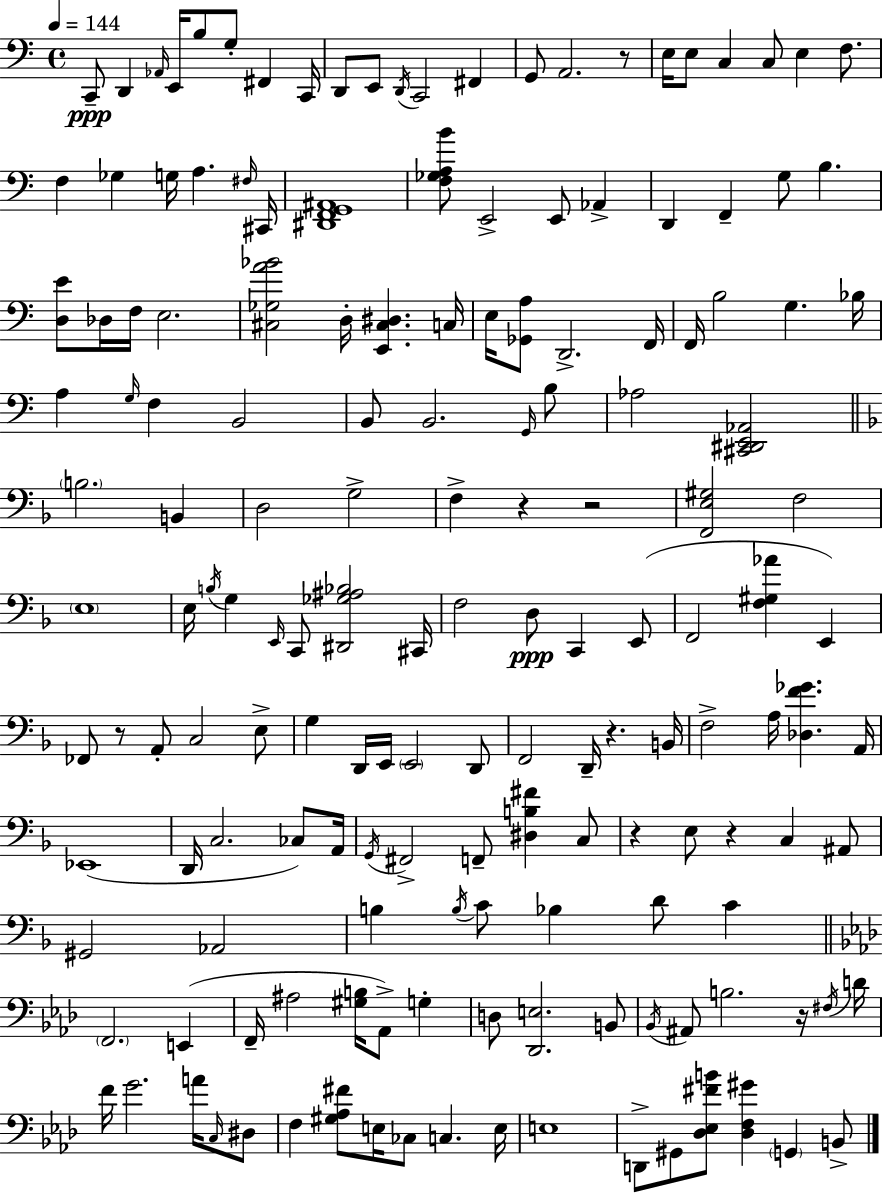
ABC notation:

X:1
T:
M:C
L:1/8
Q:1/4=144
K:C clef=bass
!ppp!!tenuto!C,, D,,2 {_A,,/2} E,,/2 B, .G, ^F,,2 C,,/2 | D,, E,, {/D,,/2} C,,4 ^F,,2 | G,, A,,6 z | E,/2 E, C,2 C, E,2 F,3/2 |
F,2 _G,2 =G,/2 A,3 {^F,/2} ^C,,/2 | [^D,,F,,G,,^A,,]8 | [F,_G,A,B] !accent!E,,4 E,, !accent!_A,,2 | D,,2 !tenuto!F,,2 G, B,3 |
[D,E] _D,/2 F,/2 E,6 | [^C,_G,A_B]4 .D,/2 [E,,^C,^D,]3 =C,/2 | E,/2 [_G,,A,] !accent!D,,6 F,,/2 | F,,/2 B,4 G,3 _B,/2 |
A,2 {G,/2} F,2 B,,4 | B,, B,,6 {G,,/2} B, | _A,4 [^C,,^D,,E,,_A,,]4 ||
K:F clef=bass
=B,6 =B,,2 | D,4 !accent!G,4 | !accent!F,2 z2 z4 | [F,,E,^G,]4 F,4 |
E,8 | E,/2 {/=B,/2} G,2 {E,,/2} C,, [^D,,_G,^A,_B,]4 ^C,,/2 | F,4 !ppp!D, C,,2 (E,, | F,,4 [F,^G,_A]2 E,,2) |
_F,, z .A,, C,4 !accent!E, | G,2 D,,/2 E,,/2 E,,4 D,, | F,,4 !tenuto!D,,/2 z3 =B,,/2 | !accent!F,4 A,/2 [_D,F_G]3 A,,/2 |
(_E,,8 | D,,/2 C,6 _C,) A,,/2 | {/G,,/2} !accent!^F,,4 !tenuto!=F,, [^D,=B,^F]2 C, | z2 E, z2 C,2 ^A,, |
^G,,4 _A,,4 | =B,2 {/=B,/2} C _B,2 D C2 ||
K:Ab clef=bass
F,,6 (=E,,2 | !tenuto!F,,/2 ^A,4 [^G,=B,]/2 !accent!_A,,) .=G,2 | =D, [_D,,=E,]6 =B,, | {/B,,/2} ^A,, =B,6 z/2 {/^F,/2} =D/2 |
F/2 G6 =A/2 {C,/2} ^D, | F,2 [^G,A,^F] =E,/2 _C, =C,3 =E,/2 | =E,8 | !accent!=D,, ^G,, [_D,E,^F=B] [_D,=F,^G]2 =G,,2 !accent!=B,, |]